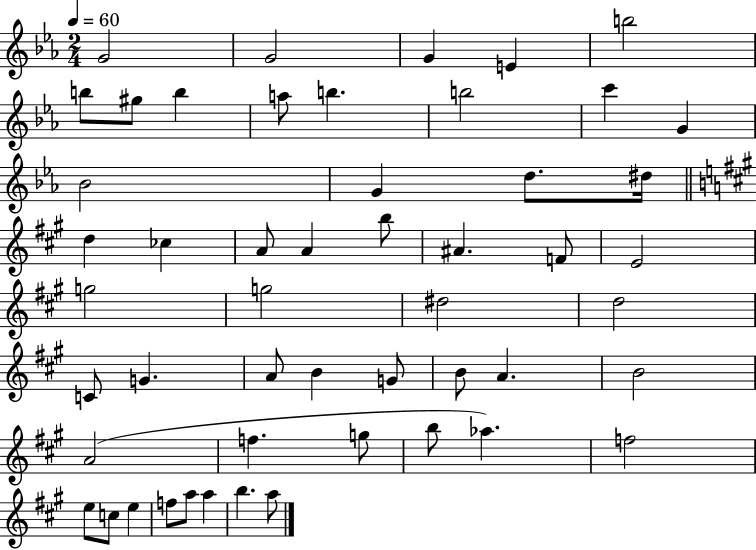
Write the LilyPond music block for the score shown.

{
  \clef treble
  \numericTimeSignature
  \time 2/4
  \key ees \major
  \tempo 4 = 60
  g'2 | g'2 | g'4 e'4 | b''2 | \break b''8 gis''8 b''4 | a''8 b''4. | b''2 | c'''4 g'4 | \break bes'2 | g'4 d''8. dis''16 | \bar "||" \break \key a \major d''4 ces''4 | a'8 a'4 b''8 | ais'4. f'8 | e'2 | \break g''2 | g''2 | dis''2 | d''2 | \break c'8 g'4. | a'8 b'4 g'8 | b'8 a'4. | b'2 | \break a'2( | f''4. g''8 | b''8 aes''4.) | f''2 | \break e''8 c''8 e''4 | f''8 a''8 a''4 | b''4. a''8 | \bar "|."
}